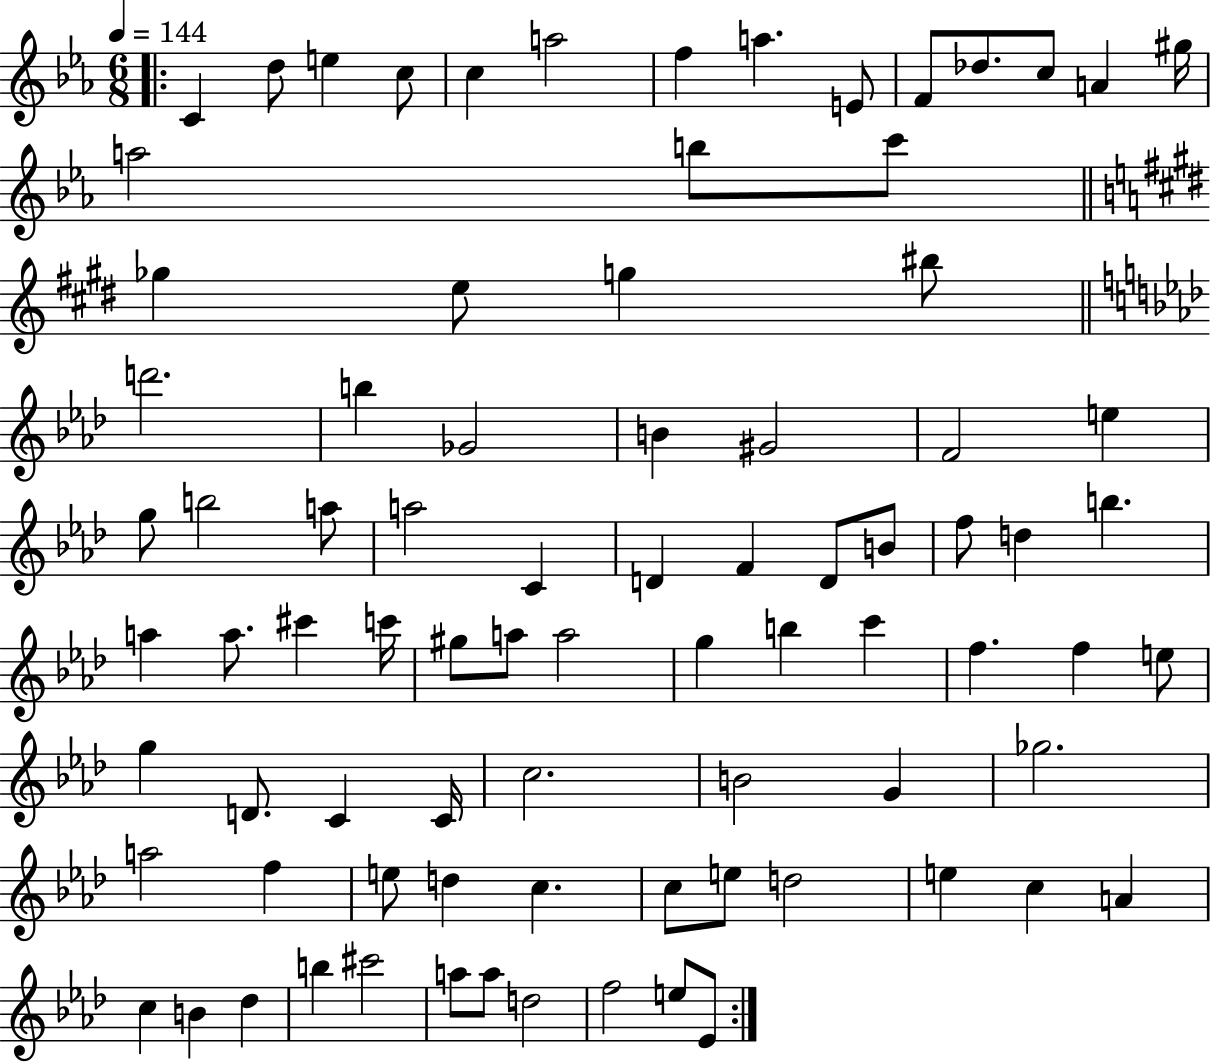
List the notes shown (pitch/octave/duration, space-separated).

C4/q D5/e E5/q C5/e C5/q A5/h F5/q A5/q. E4/e F4/e Db5/e. C5/e A4/q G#5/s A5/h B5/e C6/e Gb5/q E5/e G5/q B#5/e D6/h. B5/q Gb4/h B4/q G#4/h F4/h E5/q G5/e B5/h A5/e A5/h C4/q D4/q F4/q D4/e B4/e F5/e D5/q B5/q. A5/q A5/e. C#6/q C6/s G#5/e A5/e A5/h G5/q B5/q C6/q F5/q. F5/q E5/e G5/q D4/e. C4/q C4/s C5/h. B4/h G4/q Gb5/h. A5/h F5/q E5/e D5/q C5/q. C5/e E5/e D5/h E5/q C5/q A4/q C5/q B4/q Db5/q B5/q C#6/h A5/e A5/e D5/h F5/h E5/e Eb4/e